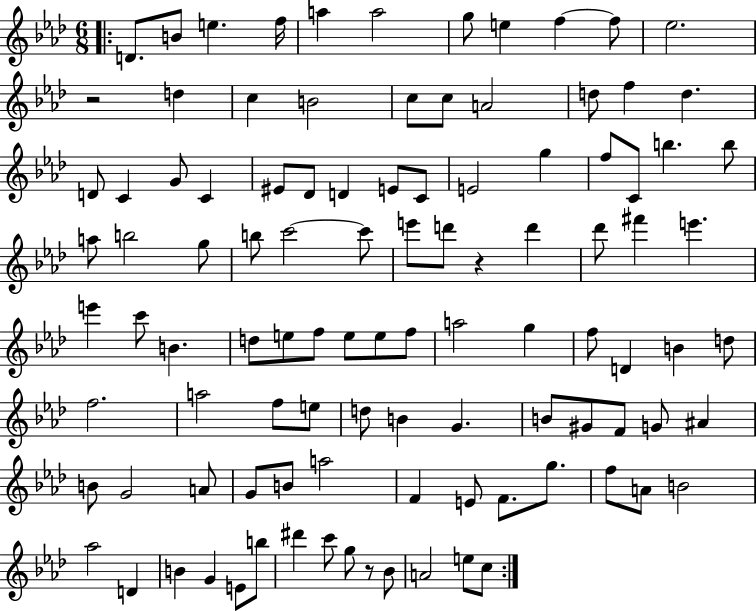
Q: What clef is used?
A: treble